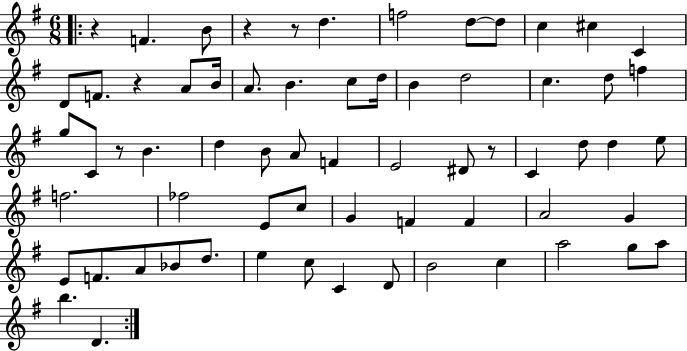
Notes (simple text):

R/q F4/q. B4/e R/q R/e D5/q. F5/h D5/e D5/e C5/q C#5/q C4/q D4/e F4/e. R/q A4/e B4/s A4/e. B4/q. C5/e D5/s B4/q D5/h C5/q. D5/e F5/q G5/e C4/e R/e B4/q. D5/q B4/e A4/e F4/q E4/h D#4/e R/e C4/q D5/e D5/q E5/e F5/h. Fb5/h E4/e C5/e G4/q F4/q F4/q A4/h G4/q E4/e F4/e. A4/e Bb4/e D5/e. E5/q C5/e C4/q D4/e B4/h C5/q A5/h G5/e A5/e B5/q. D4/q.